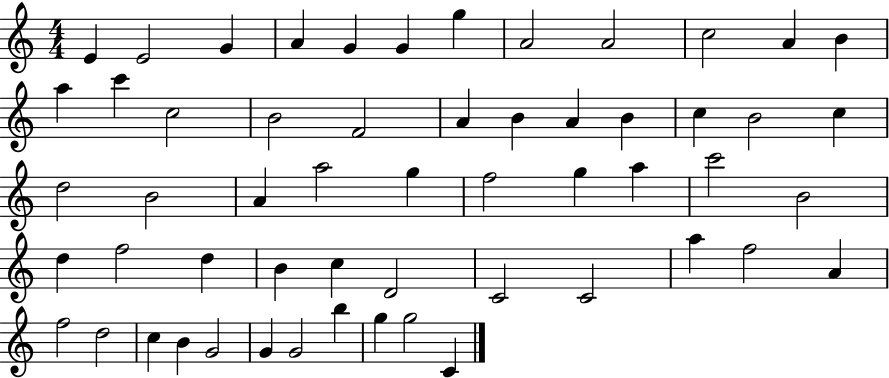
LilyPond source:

{
  \clef treble
  \numericTimeSignature
  \time 4/4
  \key c \major
  e'4 e'2 g'4 | a'4 g'4 g'4 g''4 | a'2 a'2 | c''2 a'4 b'4 | \break a''4 c'''4 c''2 | b'2 f'2 | a'4 b'4 a'4 b'4 | c''4 b'2 c''4 | \break d''2 b'2 | a'4 a''2 g''4 | f''2 g''4 a''4 | c'''2 b'2 | \break d''4 f''2 d''4 | b'4 c''4 d'2 | c'2 c'2 | a''4 f''2 a'4 | \break f''2 d''2 | c''4 b'4 g'2 | g'4 g'2 b''4 | g''4 g''2 c'4 | \break \bar "|."
}